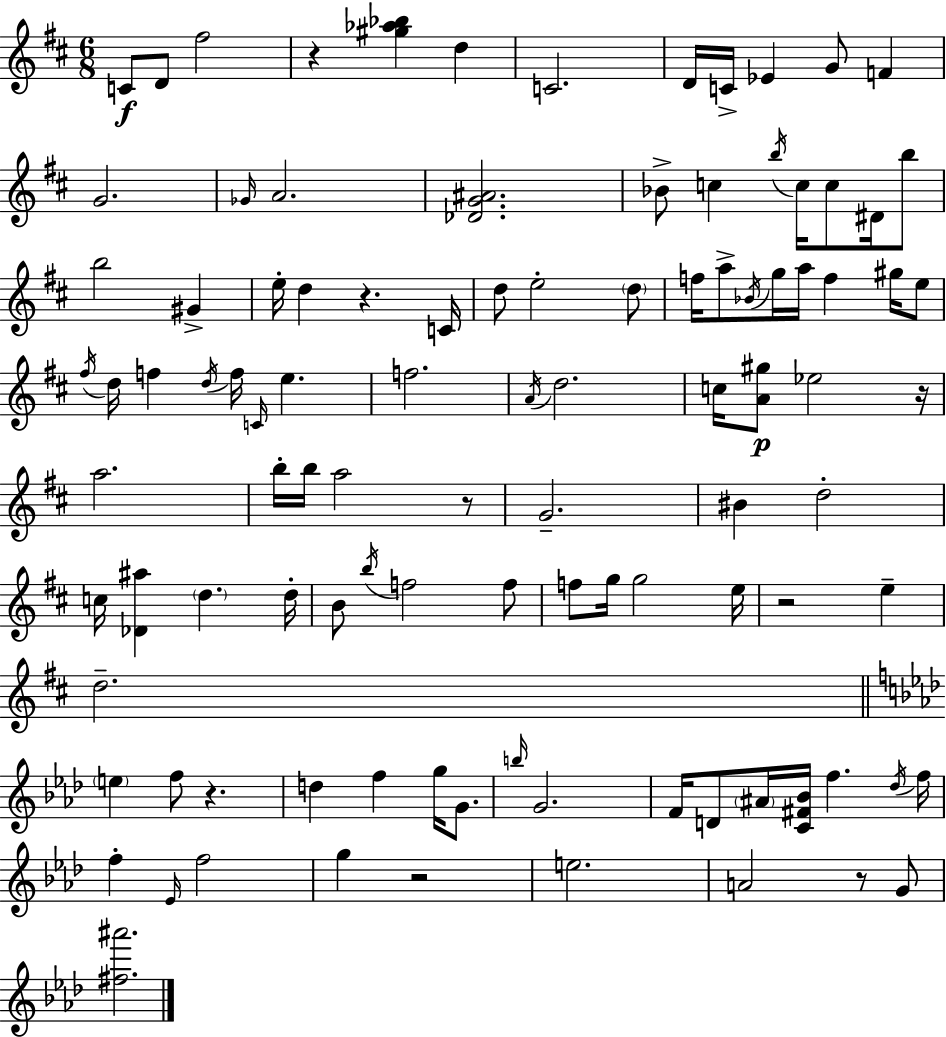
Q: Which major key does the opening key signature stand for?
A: D major